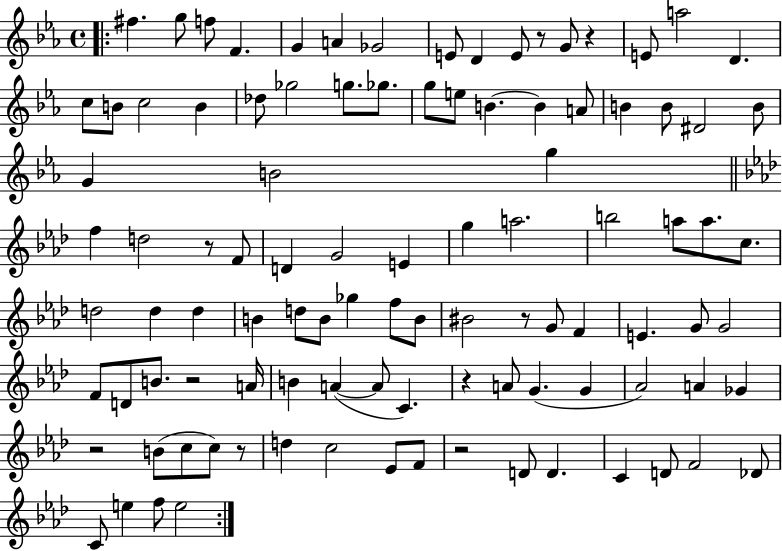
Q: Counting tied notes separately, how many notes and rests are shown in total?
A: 101